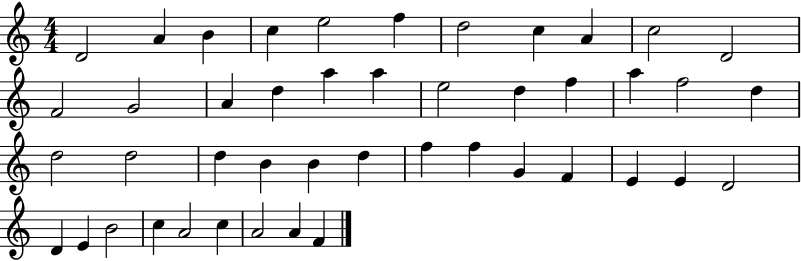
{
  \clef treble
  \numericTimeSignature
  \time 4/4
  \key c \major
  d'2 a'4 b'4 | c''4 e''2 f''4 | d''2 c''4 a'4 | c''2 d'2 | \break f'2 g'2 | a'4 d''4 a''4 a''4 | e''2 d''4 f''4 | a''4 f''2 d''4 | \break d''2 d''2 | d''4 b'4 b'4 d''4 | f''4 f''4 g'4 f'4 | e'4 e'4 d'2 | \break d'4 e'4 b'2 | c''4 a'2 c''4 | a'2 a'4 f'4 | \bar "|."
}